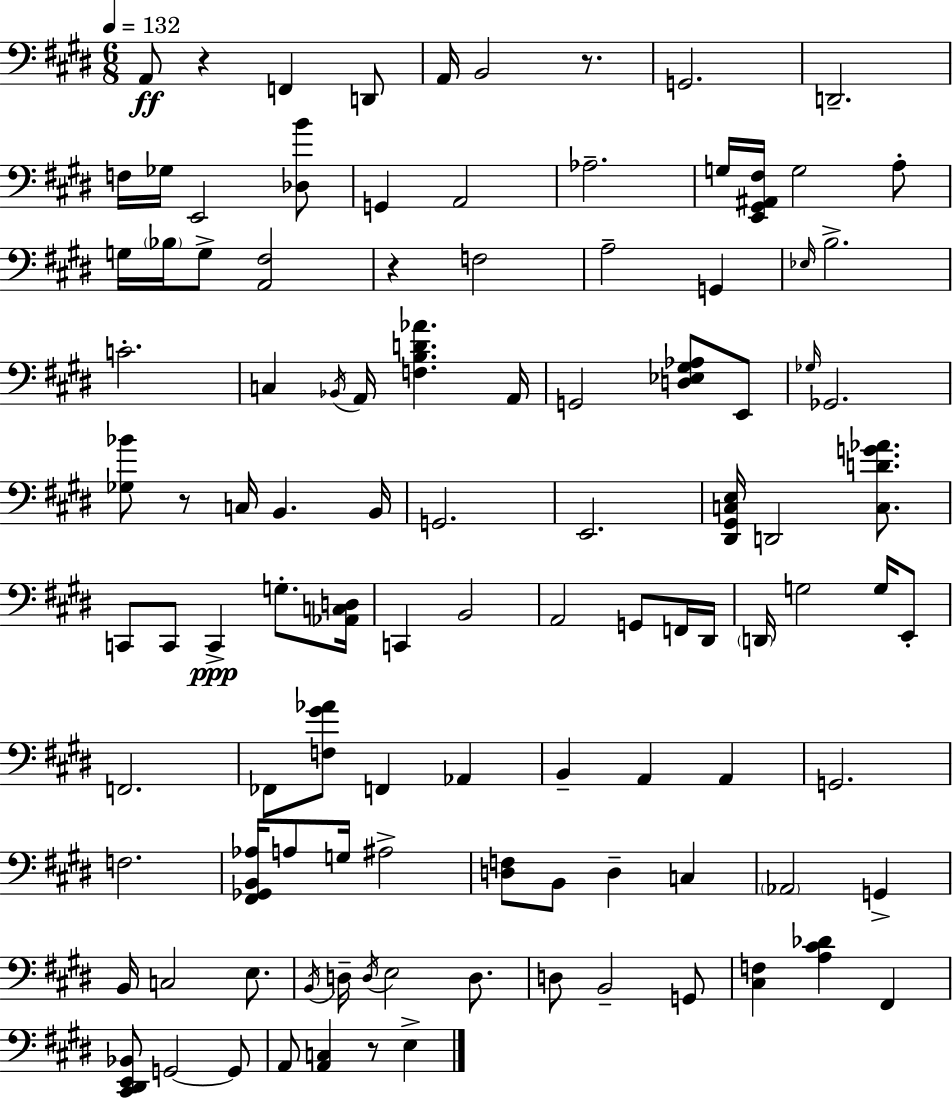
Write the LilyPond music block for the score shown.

{
  \clef bass
  \numericTimeSignature
  \time 6/8
  \key e \major
  \tempo 4 = 132
  a,8\ff r4 f,4 d,8 | a,16 b,2 r8. | g,2. | d,2.-- | \break f16 ges16 e,2 <des b'>8 | g,4 a,2 | aes2.-- | g16 <e, gis, ais, fis>16 g2 a8-. | \break g16 \parenthesize bes16 g8-> <a, fis>2 | r4 f2 | a2-- g,4 | \grace { ees16 } b2.-> | \break c'2.-. | c4 \acciaccatura { bes,16 } a,16 <f b d' aes'>4. a,16 | g,2 <d ees gis aes>8 e,8 | \grace { ges16 } ges,2. | \break <ges bes'>8 r8 c16 b,4. b,16 | g,2. | e,2. | <dis, gis, c e>16 d,2 <c d' g' aes'>8. | \break c,8 c,8 c,4->\ppp g8.-. <aes, c d>16 | c,4 b,2 | a,2 g,8 f,16 dis,16 | \parenthesize d,16 g2 g16 e,8-. | \break f,2. | fes,8 <f gis' aes'>8 f,4 aes,4 | b,4-- a,4 a,4 | g,2. | \break f2. | <fis, ges, b, aes>16 a8 g16 ais2-> | <d f>8 b,8 d4-- c4 | \parenthesize aes,2 g,4-> | \break b,16 c2 e8. | \acciaccatura { b,16 } d16-- \acciaccatura { d16 } e2 d8. | d8 b,2-- g,8 | <cis f>4 <a cis' des'>4 fis,4 | \break <cis, dis, e, bes,>8 g,2~ g,8 | a,8 <a, c>4 r8 e4-> | \bar "|."
}